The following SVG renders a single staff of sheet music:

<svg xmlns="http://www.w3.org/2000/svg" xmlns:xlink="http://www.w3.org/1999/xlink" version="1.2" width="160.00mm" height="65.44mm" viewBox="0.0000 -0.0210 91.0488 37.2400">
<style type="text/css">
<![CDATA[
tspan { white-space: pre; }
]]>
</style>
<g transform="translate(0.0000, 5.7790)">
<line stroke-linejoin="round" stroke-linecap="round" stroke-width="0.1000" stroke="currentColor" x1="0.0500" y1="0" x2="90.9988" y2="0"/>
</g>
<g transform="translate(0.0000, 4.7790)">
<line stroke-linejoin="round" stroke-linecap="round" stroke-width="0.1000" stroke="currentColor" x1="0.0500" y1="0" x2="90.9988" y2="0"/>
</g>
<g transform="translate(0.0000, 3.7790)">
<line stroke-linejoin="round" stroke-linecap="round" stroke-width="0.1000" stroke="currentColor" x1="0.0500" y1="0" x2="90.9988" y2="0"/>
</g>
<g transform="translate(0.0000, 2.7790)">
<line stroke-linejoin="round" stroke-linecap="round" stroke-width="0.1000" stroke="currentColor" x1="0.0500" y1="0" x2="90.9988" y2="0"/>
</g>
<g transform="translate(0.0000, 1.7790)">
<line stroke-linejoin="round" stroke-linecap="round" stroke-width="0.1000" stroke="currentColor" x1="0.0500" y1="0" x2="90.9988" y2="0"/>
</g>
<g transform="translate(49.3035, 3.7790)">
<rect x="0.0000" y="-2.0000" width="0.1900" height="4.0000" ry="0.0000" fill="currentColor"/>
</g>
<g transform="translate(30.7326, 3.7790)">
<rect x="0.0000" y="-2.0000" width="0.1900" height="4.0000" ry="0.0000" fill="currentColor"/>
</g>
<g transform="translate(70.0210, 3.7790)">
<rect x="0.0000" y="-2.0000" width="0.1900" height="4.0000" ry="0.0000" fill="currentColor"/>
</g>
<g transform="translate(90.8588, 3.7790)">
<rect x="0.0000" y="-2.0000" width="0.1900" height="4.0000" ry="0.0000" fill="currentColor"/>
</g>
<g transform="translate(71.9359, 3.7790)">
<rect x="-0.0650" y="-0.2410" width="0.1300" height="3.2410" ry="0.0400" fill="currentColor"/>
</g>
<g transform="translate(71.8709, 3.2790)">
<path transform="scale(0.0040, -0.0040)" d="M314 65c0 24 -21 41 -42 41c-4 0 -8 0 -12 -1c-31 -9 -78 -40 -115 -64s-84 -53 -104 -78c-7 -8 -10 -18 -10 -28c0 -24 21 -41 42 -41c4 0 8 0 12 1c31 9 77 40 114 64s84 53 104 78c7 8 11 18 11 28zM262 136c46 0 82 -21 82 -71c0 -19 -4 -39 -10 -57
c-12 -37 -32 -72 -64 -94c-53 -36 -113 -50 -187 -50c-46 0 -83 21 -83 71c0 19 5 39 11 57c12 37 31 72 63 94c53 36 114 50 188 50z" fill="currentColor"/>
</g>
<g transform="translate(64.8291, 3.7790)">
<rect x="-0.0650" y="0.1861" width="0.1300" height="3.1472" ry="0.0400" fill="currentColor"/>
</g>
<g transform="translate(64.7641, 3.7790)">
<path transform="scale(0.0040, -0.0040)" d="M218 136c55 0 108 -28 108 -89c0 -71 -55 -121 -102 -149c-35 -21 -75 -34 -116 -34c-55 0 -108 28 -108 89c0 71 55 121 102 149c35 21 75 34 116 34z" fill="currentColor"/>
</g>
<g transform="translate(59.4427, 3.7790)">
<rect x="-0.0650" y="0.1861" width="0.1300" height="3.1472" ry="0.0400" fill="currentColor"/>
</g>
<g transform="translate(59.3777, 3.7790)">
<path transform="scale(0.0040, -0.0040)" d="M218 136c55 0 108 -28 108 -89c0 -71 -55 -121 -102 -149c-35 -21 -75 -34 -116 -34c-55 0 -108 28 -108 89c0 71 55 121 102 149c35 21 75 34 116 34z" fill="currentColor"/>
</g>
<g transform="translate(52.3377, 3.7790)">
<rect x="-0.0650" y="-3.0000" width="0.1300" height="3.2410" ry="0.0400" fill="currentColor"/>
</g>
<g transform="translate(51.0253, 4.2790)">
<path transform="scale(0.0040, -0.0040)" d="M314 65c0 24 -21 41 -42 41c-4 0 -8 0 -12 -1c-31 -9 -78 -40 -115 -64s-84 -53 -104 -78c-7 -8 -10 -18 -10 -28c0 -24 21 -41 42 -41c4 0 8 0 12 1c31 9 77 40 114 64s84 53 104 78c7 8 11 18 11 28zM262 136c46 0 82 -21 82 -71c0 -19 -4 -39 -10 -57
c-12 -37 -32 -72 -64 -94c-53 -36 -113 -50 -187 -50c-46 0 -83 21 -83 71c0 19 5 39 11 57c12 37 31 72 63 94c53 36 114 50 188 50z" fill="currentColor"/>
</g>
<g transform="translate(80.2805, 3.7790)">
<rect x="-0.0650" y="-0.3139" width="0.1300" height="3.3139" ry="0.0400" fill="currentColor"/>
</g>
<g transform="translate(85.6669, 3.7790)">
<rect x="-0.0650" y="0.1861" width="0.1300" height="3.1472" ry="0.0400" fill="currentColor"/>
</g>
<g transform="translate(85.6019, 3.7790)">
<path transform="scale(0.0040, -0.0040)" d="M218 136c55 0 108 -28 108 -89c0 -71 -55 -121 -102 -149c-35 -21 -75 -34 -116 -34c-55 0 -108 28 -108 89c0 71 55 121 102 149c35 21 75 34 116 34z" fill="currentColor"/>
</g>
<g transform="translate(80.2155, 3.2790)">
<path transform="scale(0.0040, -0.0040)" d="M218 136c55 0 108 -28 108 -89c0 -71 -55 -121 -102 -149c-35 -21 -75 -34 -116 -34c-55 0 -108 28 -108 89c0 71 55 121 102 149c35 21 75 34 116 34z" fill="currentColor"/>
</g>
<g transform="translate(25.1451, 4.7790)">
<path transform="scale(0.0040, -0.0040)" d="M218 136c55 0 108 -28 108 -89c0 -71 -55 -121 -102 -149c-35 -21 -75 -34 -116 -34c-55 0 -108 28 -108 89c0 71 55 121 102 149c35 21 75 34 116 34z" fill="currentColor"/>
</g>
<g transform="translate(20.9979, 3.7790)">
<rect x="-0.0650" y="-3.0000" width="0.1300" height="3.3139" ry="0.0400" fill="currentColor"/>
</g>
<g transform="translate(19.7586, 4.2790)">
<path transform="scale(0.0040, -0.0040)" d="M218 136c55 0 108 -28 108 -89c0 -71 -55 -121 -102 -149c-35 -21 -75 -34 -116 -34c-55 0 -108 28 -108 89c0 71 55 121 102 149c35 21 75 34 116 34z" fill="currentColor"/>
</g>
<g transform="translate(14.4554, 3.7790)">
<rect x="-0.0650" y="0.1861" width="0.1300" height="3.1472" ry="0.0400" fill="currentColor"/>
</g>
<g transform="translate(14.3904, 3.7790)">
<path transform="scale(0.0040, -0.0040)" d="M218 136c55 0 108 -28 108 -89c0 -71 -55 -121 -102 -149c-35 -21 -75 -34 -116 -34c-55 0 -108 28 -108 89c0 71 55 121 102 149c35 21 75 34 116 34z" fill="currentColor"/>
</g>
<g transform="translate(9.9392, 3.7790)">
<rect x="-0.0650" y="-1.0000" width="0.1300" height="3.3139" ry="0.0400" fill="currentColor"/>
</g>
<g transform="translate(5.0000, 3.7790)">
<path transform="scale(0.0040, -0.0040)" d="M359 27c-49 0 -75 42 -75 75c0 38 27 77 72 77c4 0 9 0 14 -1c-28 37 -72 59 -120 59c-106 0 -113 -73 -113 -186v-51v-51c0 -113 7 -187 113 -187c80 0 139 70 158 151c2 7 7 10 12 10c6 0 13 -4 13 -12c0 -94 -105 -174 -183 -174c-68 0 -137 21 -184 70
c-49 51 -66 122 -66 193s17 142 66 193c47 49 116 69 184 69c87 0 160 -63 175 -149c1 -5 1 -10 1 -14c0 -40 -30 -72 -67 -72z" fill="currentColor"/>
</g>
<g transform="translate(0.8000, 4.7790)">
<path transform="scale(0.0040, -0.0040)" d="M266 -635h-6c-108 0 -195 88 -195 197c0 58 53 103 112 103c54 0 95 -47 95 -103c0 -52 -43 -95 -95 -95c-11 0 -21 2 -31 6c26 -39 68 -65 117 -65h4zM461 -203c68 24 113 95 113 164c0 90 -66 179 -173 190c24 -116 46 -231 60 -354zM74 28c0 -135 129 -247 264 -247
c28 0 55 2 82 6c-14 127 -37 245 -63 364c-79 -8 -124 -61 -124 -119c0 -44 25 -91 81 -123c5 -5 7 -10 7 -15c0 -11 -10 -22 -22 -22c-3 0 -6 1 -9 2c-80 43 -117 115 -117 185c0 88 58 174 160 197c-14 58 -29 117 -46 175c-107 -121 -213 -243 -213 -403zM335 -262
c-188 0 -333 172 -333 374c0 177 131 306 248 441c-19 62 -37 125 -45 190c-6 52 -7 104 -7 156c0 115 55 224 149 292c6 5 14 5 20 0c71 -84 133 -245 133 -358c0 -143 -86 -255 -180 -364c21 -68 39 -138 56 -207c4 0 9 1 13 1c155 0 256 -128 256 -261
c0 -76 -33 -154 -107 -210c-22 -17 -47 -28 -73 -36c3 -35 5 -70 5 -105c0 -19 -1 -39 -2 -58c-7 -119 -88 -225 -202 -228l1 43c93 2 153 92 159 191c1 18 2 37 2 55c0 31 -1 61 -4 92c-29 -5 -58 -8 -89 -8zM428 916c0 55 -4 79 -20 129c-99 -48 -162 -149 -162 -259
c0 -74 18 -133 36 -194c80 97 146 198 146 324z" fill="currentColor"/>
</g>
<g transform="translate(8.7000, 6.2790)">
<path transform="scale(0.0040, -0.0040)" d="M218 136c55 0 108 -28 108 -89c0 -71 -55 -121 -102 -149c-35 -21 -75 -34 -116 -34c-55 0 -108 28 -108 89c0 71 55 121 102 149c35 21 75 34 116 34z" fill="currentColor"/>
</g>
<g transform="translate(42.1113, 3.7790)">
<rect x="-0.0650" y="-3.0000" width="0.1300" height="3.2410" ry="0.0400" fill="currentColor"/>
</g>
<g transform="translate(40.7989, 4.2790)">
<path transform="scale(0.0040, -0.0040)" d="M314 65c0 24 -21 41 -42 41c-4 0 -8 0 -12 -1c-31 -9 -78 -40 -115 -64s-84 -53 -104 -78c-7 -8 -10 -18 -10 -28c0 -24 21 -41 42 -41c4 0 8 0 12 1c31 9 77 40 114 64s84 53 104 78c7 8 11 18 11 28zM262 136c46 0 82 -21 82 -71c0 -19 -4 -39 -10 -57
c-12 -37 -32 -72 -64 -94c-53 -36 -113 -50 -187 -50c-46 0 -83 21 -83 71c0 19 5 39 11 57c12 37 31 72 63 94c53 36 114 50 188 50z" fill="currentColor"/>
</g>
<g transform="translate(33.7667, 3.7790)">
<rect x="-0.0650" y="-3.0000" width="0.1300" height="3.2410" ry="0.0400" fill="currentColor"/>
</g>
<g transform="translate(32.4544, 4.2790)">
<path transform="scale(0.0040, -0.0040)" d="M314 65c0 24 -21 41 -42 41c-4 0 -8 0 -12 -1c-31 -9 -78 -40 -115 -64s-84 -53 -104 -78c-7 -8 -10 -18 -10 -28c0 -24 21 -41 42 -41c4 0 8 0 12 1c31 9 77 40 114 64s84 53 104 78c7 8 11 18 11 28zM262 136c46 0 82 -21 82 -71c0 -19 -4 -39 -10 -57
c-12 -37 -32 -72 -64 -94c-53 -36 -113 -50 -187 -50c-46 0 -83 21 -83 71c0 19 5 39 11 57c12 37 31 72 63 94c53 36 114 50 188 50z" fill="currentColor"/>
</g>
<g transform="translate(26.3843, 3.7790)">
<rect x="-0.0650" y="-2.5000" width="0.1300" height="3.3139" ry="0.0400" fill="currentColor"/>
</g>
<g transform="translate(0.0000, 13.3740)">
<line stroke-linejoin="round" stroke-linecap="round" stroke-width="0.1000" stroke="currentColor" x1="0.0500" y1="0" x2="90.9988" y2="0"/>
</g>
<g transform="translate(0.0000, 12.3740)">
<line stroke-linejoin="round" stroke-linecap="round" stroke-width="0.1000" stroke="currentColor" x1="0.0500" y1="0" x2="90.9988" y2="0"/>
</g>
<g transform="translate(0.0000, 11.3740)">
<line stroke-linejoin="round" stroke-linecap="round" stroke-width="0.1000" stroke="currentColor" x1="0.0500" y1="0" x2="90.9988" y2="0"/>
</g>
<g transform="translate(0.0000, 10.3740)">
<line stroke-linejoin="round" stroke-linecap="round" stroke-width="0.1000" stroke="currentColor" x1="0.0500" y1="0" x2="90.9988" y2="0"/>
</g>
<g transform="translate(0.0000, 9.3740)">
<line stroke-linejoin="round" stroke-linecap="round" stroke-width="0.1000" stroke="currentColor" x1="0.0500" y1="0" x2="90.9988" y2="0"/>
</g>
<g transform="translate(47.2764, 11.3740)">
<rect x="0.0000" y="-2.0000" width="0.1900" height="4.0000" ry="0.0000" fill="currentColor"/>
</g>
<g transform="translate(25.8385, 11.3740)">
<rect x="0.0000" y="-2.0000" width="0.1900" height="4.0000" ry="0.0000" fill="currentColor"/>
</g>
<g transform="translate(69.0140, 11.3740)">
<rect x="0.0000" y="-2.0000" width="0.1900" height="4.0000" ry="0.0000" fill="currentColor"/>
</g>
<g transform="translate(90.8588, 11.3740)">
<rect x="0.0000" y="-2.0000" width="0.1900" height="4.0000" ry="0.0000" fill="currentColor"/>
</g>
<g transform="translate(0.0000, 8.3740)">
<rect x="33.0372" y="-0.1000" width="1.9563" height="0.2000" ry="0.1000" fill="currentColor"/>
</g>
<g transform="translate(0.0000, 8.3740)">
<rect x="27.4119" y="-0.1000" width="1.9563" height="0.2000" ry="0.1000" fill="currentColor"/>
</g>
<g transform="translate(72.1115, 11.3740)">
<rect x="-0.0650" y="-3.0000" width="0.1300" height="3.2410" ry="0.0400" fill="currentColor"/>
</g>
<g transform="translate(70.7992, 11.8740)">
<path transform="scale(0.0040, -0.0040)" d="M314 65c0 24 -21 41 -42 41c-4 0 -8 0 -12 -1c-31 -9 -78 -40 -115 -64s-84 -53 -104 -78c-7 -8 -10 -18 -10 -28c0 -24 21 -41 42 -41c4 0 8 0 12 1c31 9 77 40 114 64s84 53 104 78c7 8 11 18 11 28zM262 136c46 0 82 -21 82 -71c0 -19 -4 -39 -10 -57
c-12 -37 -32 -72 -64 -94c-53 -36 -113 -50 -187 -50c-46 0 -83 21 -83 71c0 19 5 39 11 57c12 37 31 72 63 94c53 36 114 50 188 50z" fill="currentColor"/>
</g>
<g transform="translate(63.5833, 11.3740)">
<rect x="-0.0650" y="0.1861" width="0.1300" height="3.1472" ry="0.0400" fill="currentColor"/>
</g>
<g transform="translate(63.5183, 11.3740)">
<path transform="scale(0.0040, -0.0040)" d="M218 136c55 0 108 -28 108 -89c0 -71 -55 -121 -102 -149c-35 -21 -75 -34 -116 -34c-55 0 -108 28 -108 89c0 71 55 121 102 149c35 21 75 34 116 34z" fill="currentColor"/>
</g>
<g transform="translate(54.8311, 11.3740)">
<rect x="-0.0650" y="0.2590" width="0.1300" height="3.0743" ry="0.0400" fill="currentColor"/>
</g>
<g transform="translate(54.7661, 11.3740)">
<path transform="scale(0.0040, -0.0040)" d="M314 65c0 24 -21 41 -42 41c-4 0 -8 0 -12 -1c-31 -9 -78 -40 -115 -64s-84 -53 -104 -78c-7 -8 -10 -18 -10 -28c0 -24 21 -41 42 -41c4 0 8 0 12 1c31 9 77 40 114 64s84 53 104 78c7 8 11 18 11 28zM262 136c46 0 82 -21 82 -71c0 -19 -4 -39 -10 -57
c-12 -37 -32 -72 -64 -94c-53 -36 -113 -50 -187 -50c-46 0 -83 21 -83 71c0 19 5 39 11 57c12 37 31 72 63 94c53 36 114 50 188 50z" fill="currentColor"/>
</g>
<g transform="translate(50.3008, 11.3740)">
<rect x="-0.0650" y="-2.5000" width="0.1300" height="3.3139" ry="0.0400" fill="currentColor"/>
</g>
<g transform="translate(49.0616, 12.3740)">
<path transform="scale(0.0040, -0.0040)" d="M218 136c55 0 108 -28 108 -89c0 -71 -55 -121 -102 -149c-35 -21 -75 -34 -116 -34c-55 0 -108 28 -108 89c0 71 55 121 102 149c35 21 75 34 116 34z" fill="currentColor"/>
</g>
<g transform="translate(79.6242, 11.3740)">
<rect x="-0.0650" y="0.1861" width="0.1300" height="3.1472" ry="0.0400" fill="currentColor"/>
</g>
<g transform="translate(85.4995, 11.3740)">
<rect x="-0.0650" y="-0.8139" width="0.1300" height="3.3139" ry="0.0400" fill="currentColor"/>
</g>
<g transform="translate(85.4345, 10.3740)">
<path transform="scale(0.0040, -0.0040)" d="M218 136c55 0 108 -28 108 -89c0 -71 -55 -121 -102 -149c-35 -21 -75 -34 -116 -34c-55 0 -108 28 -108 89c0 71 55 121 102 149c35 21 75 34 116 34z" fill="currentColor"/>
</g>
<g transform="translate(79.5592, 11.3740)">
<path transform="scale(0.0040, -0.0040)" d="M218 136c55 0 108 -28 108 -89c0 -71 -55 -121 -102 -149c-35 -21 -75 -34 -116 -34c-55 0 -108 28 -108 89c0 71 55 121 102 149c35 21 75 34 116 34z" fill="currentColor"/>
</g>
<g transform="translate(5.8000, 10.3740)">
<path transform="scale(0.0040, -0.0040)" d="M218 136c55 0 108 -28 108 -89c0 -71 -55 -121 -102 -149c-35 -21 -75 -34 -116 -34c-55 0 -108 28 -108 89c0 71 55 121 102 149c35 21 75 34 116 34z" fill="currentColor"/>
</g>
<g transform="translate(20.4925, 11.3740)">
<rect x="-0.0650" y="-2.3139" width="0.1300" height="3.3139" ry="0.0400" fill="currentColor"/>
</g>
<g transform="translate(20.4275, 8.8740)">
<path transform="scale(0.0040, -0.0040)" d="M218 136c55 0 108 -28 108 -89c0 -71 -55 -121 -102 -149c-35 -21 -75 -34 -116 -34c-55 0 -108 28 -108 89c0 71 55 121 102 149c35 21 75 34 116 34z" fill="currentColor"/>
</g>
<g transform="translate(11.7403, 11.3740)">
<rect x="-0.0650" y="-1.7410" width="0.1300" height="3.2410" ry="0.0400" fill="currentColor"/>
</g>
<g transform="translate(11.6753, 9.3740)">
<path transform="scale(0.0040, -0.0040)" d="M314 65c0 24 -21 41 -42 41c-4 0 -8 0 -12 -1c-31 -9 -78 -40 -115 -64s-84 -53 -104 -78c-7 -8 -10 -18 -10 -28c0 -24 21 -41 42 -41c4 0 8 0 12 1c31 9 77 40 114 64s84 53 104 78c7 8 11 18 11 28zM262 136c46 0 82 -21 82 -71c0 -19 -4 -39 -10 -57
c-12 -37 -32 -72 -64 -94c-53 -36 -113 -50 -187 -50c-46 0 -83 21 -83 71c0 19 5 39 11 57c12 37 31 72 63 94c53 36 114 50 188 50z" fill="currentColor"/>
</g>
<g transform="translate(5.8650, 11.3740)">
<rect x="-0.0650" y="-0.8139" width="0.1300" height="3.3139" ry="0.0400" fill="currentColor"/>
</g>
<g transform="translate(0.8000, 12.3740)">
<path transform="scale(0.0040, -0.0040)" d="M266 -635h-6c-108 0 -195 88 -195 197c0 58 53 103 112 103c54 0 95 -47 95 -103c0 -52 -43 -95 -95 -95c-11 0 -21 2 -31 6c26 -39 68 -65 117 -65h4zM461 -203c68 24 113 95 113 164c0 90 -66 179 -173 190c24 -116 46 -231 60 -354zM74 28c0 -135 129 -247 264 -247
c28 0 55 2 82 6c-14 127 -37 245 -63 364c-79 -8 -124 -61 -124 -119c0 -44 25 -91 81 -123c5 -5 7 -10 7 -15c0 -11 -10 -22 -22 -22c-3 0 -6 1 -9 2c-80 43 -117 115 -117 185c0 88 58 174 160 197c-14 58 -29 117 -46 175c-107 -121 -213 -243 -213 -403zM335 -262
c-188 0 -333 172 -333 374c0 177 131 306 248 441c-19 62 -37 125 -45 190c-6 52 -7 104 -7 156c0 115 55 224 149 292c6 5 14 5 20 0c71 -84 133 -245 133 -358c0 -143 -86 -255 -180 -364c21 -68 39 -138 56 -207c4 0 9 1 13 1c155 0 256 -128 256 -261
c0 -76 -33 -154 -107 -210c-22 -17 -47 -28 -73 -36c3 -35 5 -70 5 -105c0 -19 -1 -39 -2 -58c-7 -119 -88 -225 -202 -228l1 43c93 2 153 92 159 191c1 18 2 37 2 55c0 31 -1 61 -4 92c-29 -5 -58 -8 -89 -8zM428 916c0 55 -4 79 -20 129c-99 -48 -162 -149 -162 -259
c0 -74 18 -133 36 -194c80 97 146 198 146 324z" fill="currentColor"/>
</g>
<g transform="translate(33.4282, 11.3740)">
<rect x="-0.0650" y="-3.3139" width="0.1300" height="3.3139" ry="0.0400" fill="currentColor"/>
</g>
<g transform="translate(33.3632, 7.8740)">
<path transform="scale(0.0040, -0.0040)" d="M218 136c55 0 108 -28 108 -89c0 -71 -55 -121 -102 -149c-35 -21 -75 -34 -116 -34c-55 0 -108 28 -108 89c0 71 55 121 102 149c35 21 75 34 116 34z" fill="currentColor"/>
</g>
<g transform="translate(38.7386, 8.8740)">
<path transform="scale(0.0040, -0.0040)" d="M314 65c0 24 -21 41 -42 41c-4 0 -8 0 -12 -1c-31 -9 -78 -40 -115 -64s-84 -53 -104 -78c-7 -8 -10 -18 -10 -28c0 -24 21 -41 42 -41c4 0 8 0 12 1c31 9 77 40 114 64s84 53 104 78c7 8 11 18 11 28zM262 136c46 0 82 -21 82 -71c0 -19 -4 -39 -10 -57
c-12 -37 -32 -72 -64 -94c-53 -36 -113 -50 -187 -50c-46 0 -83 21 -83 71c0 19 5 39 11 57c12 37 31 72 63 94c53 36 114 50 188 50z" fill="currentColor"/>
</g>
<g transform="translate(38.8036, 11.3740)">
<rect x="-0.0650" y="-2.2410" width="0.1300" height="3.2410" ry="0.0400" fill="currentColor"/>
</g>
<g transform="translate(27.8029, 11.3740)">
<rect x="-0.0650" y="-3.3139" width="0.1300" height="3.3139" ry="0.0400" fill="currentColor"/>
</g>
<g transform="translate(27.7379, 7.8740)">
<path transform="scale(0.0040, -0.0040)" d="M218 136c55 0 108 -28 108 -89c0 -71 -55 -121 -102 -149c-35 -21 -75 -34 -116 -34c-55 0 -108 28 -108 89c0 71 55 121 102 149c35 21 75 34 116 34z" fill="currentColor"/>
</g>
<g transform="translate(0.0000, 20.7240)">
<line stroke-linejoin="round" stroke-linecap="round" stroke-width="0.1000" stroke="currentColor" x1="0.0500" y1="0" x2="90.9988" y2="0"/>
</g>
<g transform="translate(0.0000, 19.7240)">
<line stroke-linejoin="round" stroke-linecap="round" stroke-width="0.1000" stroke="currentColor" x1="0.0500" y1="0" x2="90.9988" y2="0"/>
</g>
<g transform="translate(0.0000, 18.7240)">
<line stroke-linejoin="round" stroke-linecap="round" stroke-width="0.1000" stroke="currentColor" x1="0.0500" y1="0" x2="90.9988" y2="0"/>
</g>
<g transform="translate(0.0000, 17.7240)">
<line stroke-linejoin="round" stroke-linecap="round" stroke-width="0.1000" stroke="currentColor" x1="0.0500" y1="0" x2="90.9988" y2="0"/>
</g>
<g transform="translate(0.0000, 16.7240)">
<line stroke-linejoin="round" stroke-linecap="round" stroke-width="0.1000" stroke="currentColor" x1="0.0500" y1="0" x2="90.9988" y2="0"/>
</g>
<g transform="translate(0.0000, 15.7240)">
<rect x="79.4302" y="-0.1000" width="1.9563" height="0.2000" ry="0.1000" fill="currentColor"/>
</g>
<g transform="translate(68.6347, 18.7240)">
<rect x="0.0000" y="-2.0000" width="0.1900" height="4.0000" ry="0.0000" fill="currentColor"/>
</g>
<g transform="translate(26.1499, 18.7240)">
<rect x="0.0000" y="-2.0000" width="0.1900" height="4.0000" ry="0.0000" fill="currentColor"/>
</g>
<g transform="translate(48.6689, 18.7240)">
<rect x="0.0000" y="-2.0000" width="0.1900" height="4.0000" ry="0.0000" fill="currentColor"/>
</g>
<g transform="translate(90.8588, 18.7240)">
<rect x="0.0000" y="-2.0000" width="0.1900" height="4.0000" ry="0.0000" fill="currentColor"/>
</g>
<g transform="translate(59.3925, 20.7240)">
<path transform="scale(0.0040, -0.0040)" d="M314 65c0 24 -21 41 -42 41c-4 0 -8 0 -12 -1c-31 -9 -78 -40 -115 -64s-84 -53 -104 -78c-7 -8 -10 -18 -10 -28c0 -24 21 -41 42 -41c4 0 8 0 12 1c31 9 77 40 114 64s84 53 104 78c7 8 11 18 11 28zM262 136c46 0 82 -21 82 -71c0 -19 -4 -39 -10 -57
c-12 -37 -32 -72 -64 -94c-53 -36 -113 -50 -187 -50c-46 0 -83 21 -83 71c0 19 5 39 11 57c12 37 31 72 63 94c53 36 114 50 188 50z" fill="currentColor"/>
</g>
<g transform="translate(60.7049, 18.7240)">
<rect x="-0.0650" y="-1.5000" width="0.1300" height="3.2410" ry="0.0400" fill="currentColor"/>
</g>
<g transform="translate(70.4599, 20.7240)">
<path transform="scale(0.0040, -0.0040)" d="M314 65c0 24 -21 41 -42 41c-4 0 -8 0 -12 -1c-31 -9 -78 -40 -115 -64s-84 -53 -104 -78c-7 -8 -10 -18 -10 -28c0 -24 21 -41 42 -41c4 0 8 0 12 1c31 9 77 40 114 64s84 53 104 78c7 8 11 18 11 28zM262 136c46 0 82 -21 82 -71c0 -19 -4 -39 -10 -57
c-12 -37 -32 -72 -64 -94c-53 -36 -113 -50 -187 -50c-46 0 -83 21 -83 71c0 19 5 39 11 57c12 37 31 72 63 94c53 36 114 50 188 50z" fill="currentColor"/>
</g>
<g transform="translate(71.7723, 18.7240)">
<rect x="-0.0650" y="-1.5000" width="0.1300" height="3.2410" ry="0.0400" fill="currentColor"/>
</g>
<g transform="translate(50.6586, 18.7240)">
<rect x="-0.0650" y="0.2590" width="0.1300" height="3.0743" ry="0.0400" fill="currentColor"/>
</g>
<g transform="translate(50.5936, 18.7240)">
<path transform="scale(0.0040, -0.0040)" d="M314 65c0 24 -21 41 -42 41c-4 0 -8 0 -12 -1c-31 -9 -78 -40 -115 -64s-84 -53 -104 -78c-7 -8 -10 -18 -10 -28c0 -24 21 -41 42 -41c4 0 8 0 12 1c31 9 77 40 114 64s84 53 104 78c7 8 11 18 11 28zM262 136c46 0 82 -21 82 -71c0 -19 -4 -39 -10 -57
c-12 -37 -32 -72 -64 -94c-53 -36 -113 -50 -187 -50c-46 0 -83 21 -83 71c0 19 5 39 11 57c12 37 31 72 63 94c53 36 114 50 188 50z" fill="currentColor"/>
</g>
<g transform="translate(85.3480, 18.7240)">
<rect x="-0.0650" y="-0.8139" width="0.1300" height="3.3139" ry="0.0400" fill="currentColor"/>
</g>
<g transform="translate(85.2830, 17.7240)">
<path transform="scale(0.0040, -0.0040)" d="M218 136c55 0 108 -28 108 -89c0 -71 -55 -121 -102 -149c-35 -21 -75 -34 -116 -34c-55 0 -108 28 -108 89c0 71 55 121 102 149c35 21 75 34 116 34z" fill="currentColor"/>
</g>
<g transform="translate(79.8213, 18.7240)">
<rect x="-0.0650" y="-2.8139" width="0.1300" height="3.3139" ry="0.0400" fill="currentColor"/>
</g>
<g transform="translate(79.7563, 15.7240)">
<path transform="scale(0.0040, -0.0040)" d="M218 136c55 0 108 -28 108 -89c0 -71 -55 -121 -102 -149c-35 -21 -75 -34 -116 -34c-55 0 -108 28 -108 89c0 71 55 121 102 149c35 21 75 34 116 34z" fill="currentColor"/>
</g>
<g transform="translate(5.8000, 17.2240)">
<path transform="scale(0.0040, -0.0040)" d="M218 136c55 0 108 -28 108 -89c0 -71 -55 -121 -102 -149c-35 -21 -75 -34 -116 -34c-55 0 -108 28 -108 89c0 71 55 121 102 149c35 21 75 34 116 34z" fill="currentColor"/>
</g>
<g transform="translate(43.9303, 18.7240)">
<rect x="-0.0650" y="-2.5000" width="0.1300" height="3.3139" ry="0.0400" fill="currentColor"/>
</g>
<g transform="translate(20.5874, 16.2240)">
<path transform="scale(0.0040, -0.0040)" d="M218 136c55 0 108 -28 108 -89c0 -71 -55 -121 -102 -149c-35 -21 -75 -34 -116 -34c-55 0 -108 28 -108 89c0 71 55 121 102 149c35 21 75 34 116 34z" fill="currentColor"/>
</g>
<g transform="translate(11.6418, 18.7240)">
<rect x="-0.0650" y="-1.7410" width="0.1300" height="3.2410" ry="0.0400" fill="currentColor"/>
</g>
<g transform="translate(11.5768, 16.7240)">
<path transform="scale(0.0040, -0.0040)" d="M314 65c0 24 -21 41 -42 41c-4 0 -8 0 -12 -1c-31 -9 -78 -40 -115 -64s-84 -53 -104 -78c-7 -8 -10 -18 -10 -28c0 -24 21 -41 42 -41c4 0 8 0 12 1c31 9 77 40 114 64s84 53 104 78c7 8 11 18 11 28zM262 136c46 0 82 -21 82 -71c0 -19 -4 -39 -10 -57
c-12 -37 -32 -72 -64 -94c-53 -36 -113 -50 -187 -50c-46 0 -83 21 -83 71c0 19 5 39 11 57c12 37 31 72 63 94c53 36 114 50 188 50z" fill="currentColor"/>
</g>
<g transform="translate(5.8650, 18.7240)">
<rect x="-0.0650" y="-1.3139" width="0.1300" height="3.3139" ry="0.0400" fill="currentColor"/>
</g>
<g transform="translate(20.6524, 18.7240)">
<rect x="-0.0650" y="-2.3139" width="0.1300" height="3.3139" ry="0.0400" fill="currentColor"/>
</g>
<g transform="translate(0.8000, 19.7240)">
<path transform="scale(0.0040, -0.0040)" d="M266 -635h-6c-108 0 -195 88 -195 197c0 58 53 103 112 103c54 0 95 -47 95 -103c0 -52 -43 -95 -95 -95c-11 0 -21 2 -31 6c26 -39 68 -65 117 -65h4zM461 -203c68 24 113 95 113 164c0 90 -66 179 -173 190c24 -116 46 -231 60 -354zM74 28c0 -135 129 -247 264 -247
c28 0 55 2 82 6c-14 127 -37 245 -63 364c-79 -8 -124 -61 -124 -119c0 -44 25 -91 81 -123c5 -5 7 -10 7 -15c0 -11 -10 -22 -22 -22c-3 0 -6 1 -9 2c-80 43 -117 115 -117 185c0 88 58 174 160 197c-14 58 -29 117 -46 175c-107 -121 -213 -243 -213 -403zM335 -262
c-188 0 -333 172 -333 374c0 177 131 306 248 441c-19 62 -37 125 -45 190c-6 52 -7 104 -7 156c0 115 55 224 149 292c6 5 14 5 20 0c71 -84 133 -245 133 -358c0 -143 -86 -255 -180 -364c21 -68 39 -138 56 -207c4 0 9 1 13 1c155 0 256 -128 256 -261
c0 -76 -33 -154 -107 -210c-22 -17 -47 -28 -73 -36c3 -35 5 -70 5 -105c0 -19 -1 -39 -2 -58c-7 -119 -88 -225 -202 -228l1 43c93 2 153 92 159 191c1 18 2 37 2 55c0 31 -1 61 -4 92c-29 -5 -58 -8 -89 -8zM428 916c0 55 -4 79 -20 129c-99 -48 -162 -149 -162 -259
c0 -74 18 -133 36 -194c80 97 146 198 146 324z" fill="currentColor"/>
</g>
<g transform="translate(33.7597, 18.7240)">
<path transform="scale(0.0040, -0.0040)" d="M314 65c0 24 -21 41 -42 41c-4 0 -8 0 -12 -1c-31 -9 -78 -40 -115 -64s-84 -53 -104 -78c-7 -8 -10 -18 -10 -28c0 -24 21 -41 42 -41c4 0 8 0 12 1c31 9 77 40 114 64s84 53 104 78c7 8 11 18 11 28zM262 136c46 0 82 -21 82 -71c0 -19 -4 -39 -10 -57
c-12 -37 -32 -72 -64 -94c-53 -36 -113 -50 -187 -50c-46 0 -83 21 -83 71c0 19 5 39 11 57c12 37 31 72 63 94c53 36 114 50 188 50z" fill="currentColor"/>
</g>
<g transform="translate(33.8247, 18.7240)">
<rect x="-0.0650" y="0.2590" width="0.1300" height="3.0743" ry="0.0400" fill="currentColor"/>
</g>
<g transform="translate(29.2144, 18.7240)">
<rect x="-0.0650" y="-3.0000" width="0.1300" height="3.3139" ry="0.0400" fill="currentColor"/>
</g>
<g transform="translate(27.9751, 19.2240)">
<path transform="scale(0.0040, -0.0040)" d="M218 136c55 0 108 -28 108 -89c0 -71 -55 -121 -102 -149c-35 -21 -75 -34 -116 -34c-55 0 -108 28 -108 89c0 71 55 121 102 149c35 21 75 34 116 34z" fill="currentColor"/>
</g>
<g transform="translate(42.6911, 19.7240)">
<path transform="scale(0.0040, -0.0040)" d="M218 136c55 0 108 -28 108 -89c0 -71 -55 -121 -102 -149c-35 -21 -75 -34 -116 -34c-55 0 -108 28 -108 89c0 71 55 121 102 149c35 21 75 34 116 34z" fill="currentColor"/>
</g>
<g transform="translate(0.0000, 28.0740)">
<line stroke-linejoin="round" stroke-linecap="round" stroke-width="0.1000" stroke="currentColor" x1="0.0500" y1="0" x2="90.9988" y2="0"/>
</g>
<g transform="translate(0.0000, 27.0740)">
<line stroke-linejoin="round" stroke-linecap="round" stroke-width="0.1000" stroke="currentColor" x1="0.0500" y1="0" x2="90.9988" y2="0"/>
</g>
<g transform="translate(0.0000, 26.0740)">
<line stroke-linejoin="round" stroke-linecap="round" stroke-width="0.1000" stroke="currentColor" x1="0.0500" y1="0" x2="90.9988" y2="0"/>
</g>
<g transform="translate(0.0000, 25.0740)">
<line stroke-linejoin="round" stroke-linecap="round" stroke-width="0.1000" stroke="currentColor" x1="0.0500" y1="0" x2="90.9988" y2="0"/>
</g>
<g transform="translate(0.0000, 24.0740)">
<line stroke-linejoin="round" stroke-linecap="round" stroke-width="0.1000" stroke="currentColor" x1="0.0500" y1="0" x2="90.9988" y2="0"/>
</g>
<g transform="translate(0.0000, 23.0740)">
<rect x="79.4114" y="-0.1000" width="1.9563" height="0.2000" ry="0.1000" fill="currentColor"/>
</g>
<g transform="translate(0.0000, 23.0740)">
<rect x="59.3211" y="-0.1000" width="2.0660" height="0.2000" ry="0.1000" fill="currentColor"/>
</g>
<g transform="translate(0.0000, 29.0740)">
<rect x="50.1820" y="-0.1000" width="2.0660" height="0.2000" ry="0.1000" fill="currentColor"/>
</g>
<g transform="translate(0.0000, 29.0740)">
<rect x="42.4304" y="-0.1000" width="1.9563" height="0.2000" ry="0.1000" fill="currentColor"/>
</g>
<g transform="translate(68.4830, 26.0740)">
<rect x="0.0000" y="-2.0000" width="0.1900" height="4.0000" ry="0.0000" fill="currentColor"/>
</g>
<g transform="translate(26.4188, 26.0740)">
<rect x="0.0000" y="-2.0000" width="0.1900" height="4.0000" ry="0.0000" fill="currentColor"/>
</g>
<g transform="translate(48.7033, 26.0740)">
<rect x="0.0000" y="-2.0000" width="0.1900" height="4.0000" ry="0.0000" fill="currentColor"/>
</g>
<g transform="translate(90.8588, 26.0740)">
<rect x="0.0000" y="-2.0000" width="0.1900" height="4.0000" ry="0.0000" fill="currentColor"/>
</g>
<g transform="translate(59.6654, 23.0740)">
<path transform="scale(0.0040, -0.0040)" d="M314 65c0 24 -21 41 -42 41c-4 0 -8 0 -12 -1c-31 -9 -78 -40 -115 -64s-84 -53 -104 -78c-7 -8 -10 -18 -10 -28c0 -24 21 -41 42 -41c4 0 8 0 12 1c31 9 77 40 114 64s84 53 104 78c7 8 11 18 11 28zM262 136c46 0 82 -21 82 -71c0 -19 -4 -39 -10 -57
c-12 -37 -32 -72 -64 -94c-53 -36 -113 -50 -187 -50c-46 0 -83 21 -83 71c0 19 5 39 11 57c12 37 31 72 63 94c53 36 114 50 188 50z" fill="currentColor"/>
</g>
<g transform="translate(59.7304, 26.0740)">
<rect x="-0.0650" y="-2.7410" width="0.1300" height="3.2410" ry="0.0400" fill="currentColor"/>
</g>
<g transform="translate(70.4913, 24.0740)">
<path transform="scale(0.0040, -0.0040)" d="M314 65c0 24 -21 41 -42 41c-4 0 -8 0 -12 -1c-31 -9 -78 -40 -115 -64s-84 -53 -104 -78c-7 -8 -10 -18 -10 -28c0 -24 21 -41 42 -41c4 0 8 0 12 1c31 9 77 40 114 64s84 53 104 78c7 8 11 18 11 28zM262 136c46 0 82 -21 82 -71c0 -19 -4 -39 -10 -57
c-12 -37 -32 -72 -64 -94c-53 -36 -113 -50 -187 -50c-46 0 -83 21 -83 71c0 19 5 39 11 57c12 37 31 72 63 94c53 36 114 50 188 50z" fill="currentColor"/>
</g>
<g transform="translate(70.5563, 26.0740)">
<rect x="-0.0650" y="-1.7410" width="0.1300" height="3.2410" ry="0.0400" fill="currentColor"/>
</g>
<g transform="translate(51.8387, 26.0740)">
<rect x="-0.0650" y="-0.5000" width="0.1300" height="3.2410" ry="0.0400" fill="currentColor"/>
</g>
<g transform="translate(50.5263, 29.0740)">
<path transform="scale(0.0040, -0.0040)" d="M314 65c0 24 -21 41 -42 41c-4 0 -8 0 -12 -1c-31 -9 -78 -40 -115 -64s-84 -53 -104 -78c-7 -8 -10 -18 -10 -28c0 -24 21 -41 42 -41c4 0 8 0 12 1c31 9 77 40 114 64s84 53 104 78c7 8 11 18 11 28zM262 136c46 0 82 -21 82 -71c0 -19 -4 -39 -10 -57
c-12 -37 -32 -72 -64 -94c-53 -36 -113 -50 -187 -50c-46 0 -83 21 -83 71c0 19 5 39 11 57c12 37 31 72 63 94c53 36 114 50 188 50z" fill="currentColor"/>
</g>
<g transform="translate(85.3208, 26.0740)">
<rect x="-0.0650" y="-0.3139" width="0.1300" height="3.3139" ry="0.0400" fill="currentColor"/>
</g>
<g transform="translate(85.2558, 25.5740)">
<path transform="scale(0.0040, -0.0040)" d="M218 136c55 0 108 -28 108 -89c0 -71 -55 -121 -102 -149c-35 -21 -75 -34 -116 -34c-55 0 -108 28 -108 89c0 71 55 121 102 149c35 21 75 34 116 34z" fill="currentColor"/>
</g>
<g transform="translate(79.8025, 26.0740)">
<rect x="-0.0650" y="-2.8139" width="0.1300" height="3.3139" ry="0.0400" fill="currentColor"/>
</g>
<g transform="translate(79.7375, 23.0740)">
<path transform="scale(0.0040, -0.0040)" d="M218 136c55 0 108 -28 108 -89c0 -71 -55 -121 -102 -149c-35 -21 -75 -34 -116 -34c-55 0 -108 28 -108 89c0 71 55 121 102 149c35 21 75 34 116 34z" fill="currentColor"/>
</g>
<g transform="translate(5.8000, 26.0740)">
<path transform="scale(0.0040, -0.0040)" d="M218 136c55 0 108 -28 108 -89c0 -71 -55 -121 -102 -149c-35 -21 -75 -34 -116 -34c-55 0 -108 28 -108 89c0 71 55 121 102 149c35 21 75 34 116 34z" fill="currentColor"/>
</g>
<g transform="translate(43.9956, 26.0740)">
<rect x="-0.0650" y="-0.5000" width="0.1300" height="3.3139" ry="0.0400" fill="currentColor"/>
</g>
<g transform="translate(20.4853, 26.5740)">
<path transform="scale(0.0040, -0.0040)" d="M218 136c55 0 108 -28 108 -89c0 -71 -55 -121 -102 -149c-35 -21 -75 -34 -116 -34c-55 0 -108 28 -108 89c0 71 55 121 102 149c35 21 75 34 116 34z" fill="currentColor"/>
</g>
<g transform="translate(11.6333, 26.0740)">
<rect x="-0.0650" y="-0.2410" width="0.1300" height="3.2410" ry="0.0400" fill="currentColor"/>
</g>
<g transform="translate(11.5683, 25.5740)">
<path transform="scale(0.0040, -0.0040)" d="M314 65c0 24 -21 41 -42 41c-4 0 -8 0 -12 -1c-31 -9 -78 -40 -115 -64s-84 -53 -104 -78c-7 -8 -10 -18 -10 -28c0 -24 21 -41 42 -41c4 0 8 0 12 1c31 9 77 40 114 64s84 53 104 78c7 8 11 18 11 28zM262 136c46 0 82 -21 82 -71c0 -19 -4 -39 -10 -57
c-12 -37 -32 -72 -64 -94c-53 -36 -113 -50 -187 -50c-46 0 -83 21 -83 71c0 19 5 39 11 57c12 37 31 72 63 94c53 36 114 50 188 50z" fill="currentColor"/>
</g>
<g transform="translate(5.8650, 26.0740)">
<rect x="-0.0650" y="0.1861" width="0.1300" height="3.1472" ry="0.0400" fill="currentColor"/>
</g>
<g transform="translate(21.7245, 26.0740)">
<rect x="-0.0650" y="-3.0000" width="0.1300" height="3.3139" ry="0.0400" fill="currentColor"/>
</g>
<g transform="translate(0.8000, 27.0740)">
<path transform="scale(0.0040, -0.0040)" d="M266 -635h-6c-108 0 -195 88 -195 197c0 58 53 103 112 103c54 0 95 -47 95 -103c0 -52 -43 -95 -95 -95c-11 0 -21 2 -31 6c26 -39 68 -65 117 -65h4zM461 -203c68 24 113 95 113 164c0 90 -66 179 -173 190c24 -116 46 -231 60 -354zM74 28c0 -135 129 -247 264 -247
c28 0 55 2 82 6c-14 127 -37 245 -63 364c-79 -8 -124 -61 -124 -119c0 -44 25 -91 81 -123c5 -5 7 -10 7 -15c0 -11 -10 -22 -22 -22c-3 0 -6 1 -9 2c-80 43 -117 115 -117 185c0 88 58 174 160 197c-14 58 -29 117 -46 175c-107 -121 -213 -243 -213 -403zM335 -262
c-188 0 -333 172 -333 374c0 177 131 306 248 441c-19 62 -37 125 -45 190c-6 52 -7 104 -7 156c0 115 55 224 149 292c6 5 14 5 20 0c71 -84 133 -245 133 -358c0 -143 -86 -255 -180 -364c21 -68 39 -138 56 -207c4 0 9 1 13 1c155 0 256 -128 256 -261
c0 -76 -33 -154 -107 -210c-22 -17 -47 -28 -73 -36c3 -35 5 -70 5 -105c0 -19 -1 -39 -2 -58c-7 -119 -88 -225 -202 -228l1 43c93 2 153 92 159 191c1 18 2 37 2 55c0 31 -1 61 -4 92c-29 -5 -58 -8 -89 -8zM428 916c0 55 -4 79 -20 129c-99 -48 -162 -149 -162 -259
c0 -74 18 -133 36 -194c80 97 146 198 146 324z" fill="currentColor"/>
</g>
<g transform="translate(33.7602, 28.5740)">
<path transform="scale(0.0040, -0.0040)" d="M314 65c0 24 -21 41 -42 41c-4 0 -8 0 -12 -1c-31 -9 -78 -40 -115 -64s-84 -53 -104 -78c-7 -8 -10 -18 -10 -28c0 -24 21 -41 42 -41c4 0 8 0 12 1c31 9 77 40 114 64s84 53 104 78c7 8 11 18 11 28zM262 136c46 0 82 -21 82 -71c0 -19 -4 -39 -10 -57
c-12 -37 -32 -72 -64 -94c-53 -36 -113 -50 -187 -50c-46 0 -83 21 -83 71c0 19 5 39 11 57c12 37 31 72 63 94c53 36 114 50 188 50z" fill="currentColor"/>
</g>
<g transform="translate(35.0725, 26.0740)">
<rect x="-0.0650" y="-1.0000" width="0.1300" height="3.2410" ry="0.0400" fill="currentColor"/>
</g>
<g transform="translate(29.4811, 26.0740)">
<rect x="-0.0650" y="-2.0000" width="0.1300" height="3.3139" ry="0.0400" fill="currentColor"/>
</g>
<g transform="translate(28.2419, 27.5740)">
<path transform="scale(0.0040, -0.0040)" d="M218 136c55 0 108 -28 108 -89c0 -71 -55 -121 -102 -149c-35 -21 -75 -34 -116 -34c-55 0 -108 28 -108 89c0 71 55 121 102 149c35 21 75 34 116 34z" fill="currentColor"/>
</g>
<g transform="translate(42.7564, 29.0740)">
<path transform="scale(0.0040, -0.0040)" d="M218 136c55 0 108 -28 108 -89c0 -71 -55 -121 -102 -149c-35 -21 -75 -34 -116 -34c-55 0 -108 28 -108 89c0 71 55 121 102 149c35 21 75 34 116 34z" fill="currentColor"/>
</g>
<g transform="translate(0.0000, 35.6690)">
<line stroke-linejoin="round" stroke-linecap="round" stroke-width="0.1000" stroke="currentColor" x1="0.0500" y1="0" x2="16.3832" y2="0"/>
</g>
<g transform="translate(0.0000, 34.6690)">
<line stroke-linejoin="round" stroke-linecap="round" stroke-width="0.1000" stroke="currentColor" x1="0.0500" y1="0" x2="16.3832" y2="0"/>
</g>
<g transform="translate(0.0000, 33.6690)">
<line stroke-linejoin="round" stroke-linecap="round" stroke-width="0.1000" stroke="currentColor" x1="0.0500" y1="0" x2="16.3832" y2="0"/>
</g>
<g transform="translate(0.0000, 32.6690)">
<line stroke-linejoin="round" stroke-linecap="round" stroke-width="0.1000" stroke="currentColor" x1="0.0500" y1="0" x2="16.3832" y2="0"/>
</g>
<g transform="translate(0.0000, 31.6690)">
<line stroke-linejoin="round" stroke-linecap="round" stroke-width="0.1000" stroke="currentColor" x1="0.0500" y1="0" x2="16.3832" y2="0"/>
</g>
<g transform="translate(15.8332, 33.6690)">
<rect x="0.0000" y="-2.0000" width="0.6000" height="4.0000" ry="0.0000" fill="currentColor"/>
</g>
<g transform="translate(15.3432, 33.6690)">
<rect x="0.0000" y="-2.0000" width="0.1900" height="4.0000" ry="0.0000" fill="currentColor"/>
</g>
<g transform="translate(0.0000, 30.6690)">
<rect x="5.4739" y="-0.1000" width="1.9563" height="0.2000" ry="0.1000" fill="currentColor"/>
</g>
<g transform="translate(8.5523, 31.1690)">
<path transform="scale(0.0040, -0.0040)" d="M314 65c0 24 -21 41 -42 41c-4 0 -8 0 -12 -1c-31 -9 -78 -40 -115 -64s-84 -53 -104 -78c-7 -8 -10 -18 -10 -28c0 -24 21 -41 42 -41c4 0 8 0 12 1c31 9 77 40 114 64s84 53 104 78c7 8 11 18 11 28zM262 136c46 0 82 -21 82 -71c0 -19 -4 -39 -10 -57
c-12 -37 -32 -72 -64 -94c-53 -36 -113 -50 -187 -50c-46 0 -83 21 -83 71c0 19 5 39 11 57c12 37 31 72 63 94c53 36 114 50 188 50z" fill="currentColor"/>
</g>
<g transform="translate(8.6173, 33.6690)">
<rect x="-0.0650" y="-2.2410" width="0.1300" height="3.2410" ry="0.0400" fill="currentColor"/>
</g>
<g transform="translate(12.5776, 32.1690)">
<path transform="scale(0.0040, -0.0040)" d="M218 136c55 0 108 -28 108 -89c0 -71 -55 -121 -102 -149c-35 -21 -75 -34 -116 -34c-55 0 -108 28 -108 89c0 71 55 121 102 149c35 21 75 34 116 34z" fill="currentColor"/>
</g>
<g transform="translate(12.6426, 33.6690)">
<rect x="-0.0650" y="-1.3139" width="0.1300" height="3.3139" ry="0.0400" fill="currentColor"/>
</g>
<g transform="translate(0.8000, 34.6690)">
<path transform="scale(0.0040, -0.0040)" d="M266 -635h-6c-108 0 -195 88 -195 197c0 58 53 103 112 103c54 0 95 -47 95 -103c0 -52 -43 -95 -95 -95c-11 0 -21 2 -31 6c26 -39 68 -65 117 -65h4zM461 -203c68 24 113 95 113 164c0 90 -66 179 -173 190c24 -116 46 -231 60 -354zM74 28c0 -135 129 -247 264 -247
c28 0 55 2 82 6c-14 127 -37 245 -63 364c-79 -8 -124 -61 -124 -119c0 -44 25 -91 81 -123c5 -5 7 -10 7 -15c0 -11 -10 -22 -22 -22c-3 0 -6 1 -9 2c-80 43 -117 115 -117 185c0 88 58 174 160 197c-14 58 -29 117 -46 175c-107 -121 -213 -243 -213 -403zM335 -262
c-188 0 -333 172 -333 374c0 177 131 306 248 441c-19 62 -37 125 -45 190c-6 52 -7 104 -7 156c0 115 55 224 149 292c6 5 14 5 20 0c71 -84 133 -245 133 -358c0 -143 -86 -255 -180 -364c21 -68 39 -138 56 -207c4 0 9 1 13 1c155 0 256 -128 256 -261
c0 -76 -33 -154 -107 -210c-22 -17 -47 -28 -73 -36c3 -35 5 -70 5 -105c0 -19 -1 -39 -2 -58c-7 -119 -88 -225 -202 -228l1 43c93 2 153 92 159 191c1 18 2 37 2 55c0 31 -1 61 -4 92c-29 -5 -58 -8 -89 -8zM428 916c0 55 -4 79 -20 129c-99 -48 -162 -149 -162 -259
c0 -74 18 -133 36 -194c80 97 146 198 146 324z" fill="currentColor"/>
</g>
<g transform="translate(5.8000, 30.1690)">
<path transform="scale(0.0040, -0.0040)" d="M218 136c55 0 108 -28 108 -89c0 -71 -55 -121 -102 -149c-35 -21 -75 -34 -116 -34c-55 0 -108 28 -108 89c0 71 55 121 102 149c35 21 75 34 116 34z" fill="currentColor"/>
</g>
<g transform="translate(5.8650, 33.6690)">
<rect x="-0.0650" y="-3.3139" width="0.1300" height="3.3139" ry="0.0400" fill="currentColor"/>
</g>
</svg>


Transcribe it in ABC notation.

X:1
T:
M:C
L:1/8
K:C
D2 B2 A2 G2 | A4 A4 | A4 B2 B2 | c4 c2 B2 |
d2 f4 g2 | b2 b2 g4 | G2 B4 B2 | A4 B2 d2 |
e2 f4 g2 | A2 B4 G2 | B4 E4 | E4 a2 d2 |
B2 c4 A2 | F2 D4 C2 | C4 a4 | f4 a2 c2 |
b2 g4 e2 |]